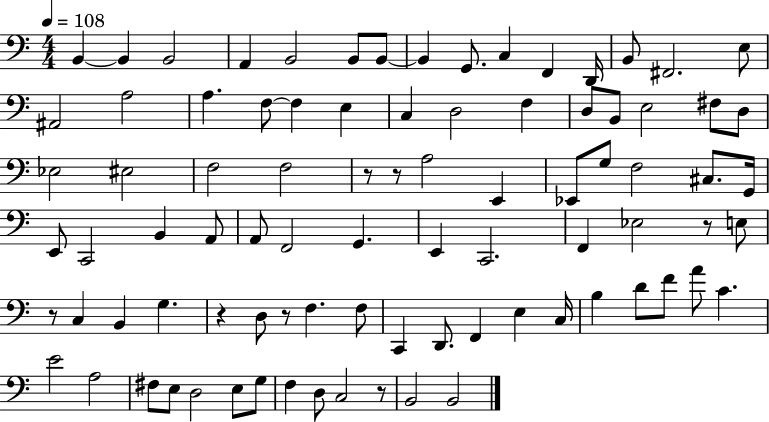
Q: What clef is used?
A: bass